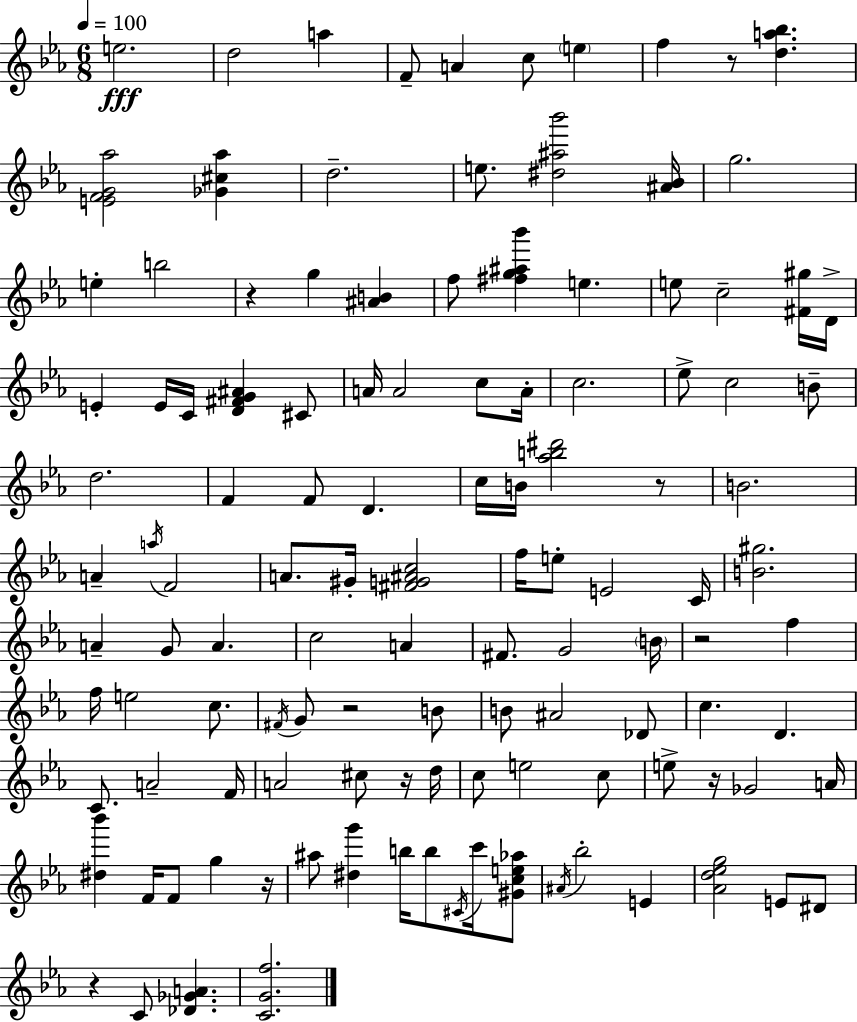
X:1
T:
M:6/8
L:1/8
Q:1/4=100
K:Eb
!fff!=e6 | d4 =a2 | !tenuto!F =A2 c =e2 | f2 z [d=ab]3 |
[=EFGa]4 [_G^ca]2 | !tenuto!d6 | =e3/2 [^d^ab']4 [^AB]/2 | g6 |
.=e2 =b4 | z2 g2 [^A=B]2 | f [^fg^ab']2 =e3 | =e !tenuto!c4 [^F^g]/2 !accent!D/2 |
.=E2 =E/2 C/2 [D^FG^A]2 ^C | =A/2 =A4 c .=A/2 | c6 | !accent!e c4 !tenuto!=B |
d6 | F2 F D3 | c/2 =B/2 [a=b^d']4 z | =B6 |
!tenuto!=A2 {/=a/2} F4 | =A3/2 .^G/2 [^F=G^Ac]4 | f/2 .=e =E4 C/2 | [=B^g]6 |
!tenuto!=A2 G =A3 | c4 =A2 | ^F3/2 G4 =B/2 | z4 f2 |
f/2 =e4 c3/2 | {/^F/2} G z4 =B | =B ^A4 _D | c3 D3 |
C3/2 !tenuto!=A4 F/2 | =A4 ^c z/2 d/2 | c =e4 c | !accent!=e z/2 _G4 =A/2 |
[^db']2 F/2 F g2 z/2 | ^a [^dg']2 =b/2 =b {/^C/2} =c'/2 [^G=c=e_a] | {/^A/2} .b4 =E2 | [Adeg]4 =E ^D |
z2 C [_D_G=A]3 | [CGf]6 |]